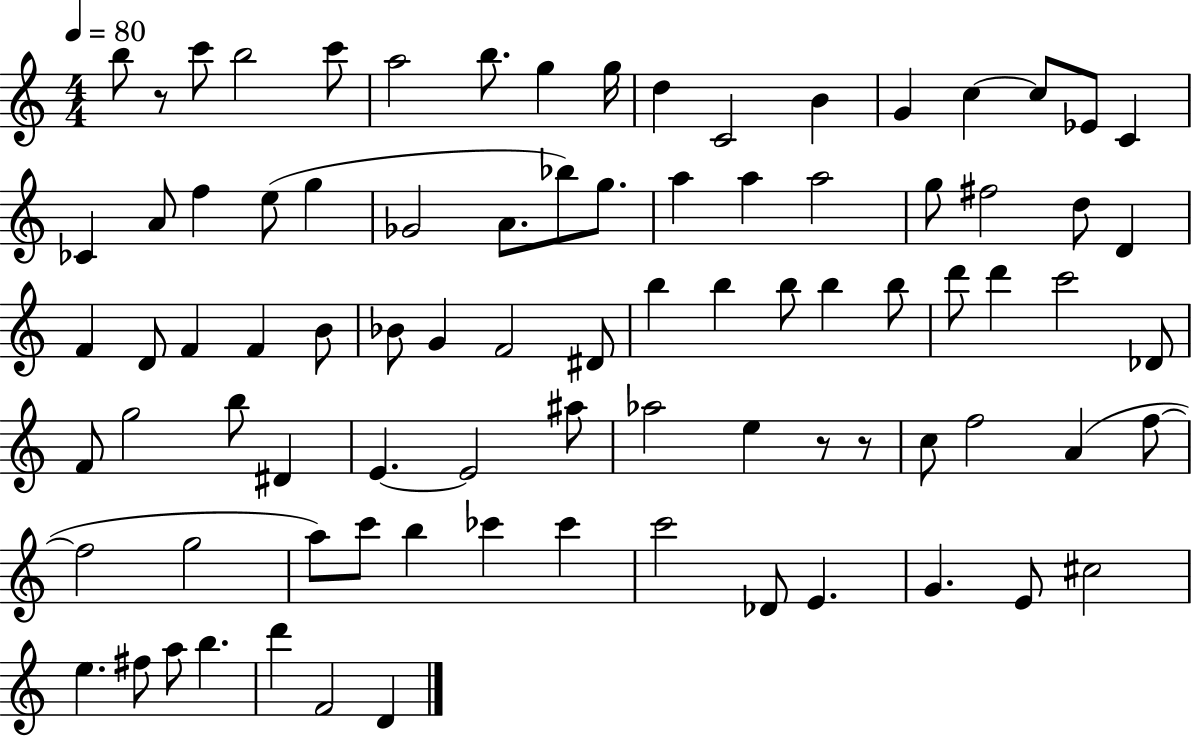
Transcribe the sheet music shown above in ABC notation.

X:1
T:
M:4/4
L:1/8
Q:1/4=80
K:C
b z c' b4 c' | a4 b3/2 g2 g/2 | d2 C4 B2 | G2 c2- c _E C2 |
_C2 A f2 (e g2 | _G4 A3/2 _b) =g3/2 | a2 a2 a4 | g ^f4 d D2 |
F2 D F2 F2 B | _B G2 F4 ^D | b2 b2 b b2 b | d' d'2 c'4 _D |
F g4 b ^D2 | E3- E4 ^a | _a4 e2 z z | c f4 (A2 f- |
f4 g4 | a) c' b2 _c'2 _c'2 | c'4 _D E3 | G3 E ^c4 |
e3 ^f a b3 | d'2 F4 D2 |]